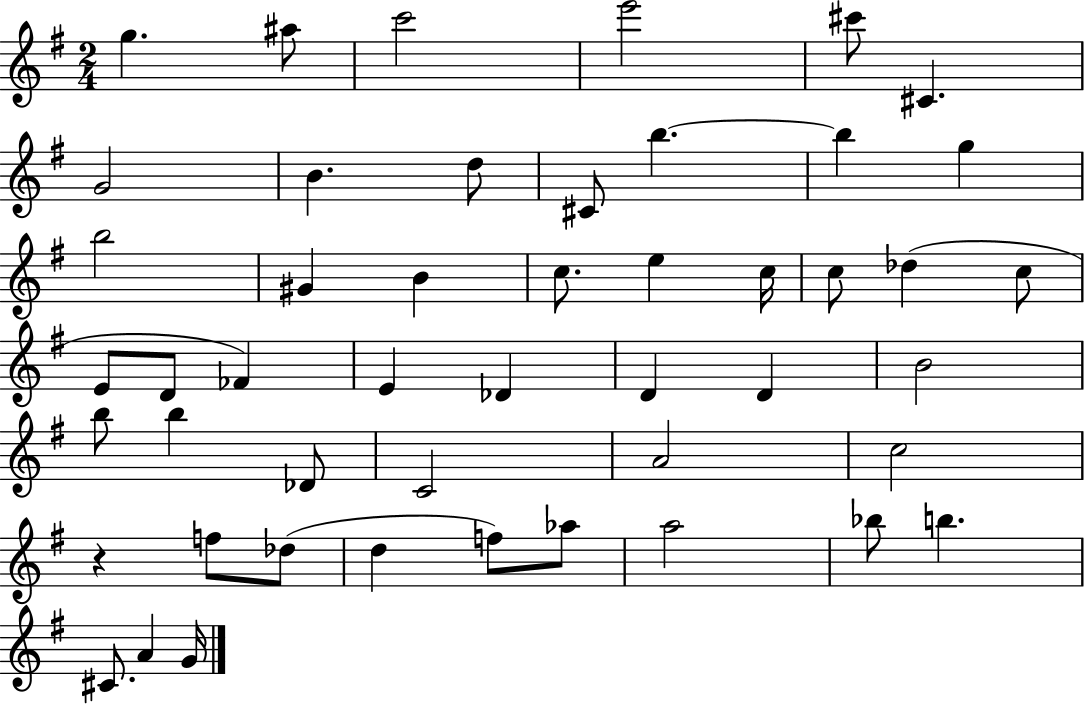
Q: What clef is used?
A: treble